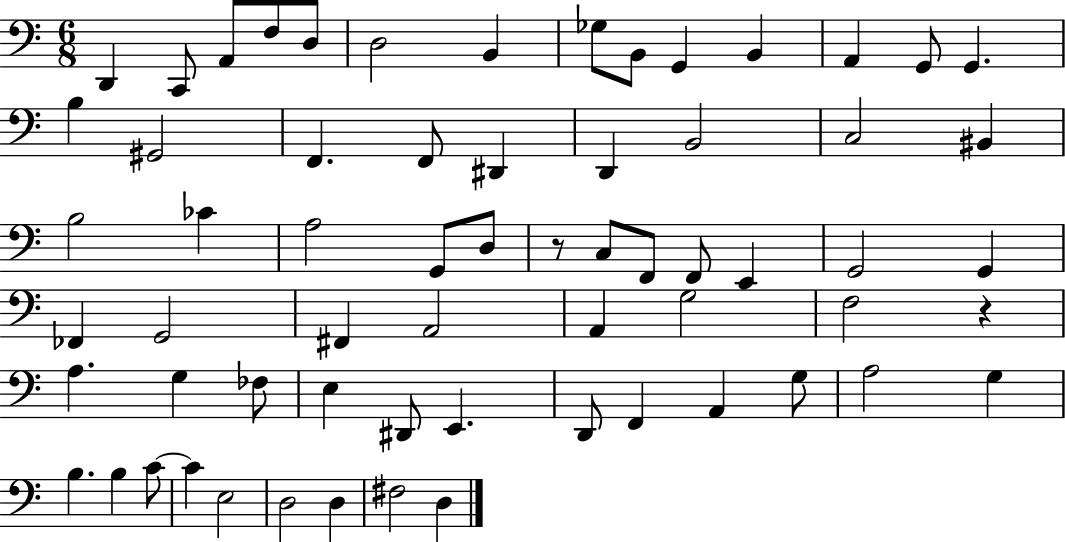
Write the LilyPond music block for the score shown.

{
  \clef bass
  \numericTimeSignature
  \time 6/8
  \key c \major
  d,4 c,8 a,8 f8 d8 | d2 b,4 | ges8 b,8 g,4 b,4 | a,4 g,8 g,4. | \break b4 gis,2 | f,4. f,8 dis,4 | d,4 b,2 | c2 bis,4 | \break b2 ces'4 | a2 g,8 d8 | r8 c8 f,8 f,8 e,4 | g,2 g,4 | \break fes,4 g,2 | fis,4 a,2 | a,4 g2 | f2 r4 | \break a4. g4 fes8 | e4 dis,8 e,4. | d,8 f,4 a,4 g8 | a2 g4 | \break b4. b4 c'8~ | c'4 e2 | d2 d4 | fis2 d4 | \break \bar "|."
}